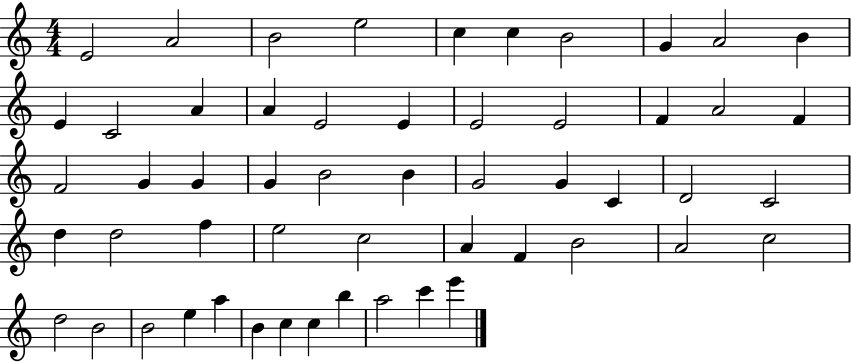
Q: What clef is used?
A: treble